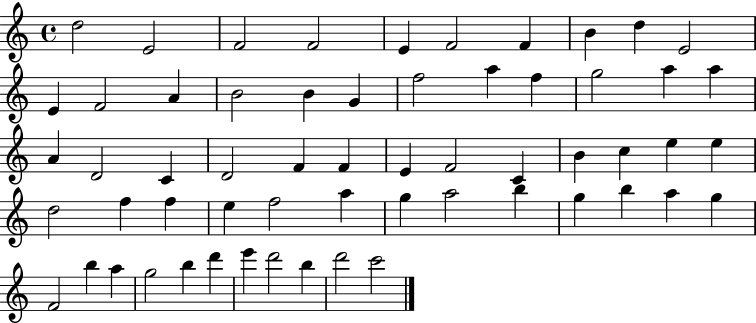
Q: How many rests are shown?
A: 0